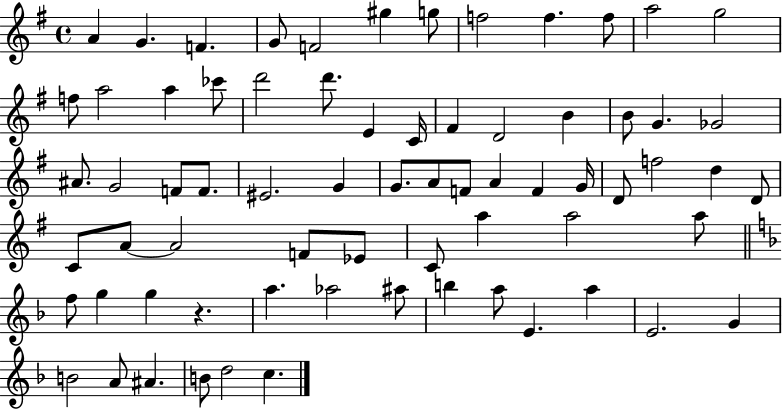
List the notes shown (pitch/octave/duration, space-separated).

A4/q G4/q. F4/q. G4/e F4/h G#5/q G5/e F5/h F5/q. F5/e A5/h G5/h F5/e A5/h A5/q Cb6/e D6/h D6/e. E4/q C4/s F#4/q D4/h B4/q B4/e G4/q. Gb4/h A#4/e. G4/h F4/e F4/e. E#4/h. G4/q G4/e. A4/e F4/e A4/q F4/q G4/s D4/e F5/h D5/q D4/e C4/e A4/e A4/h F4/e Eb4/e C4/e A5/q A5/h A5/e F5/e G5/q G5/q R/q. A5/q. Ab5/h A#5/e B5/q A5/e E4/q. A5/q E4/h. G4/q B4/h A4/e A#4/q. B4/e D5/h C5/q.